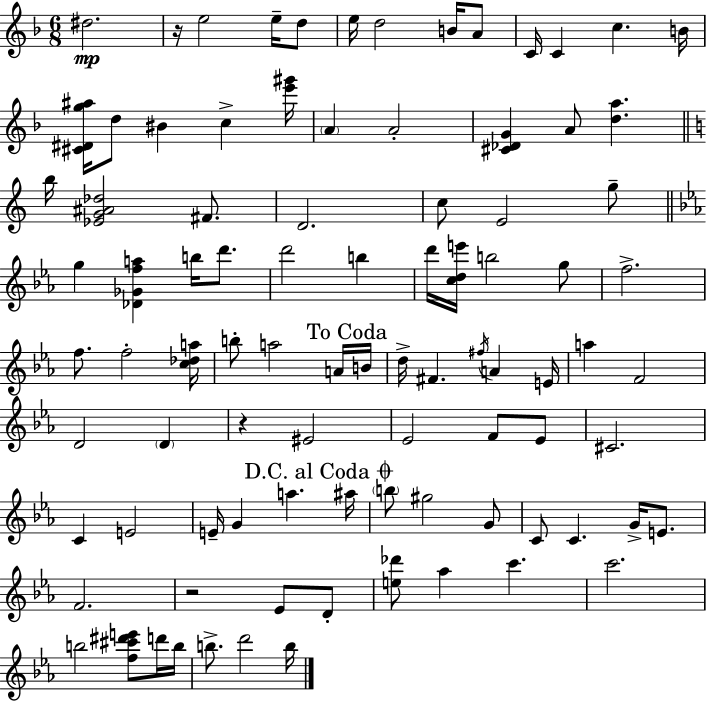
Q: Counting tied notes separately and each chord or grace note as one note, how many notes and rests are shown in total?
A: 91